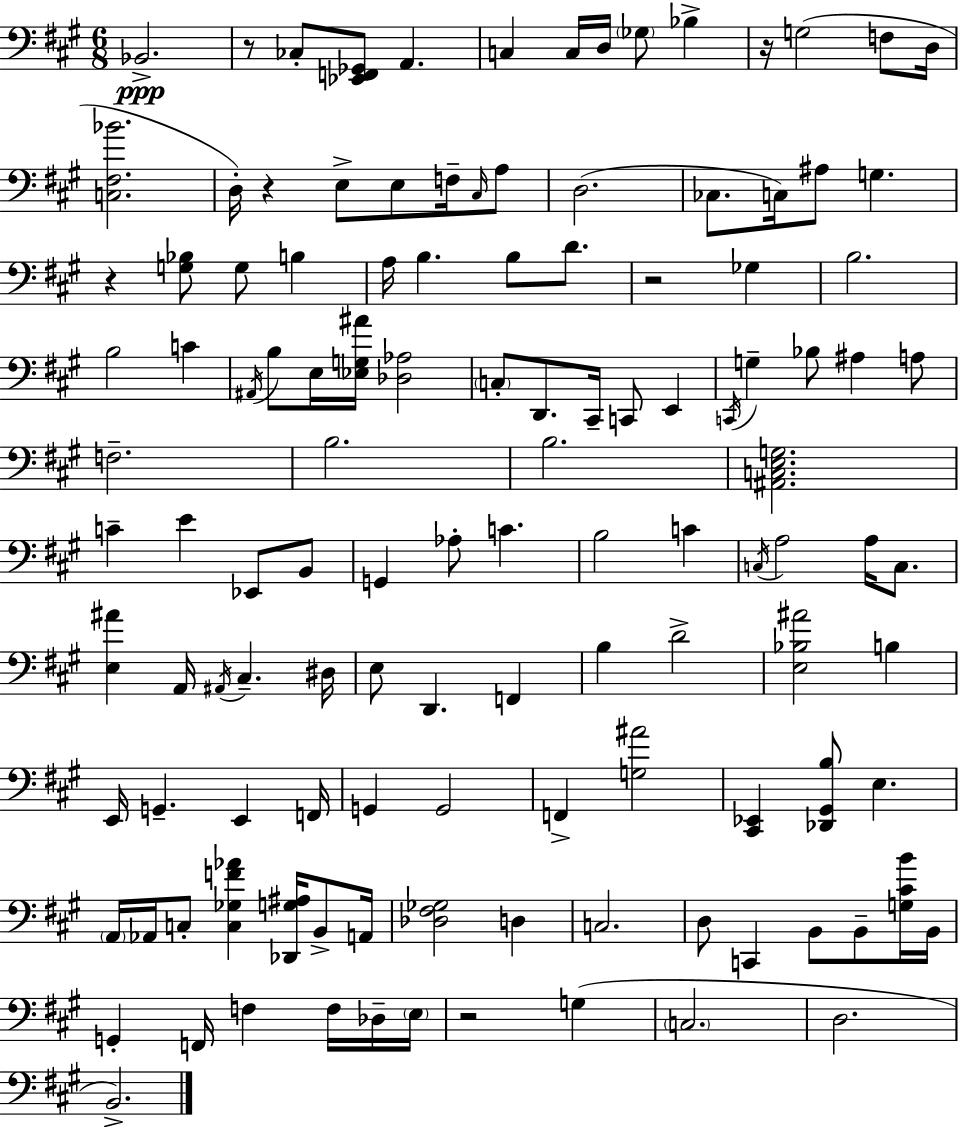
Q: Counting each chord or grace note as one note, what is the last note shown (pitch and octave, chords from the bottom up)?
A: B2